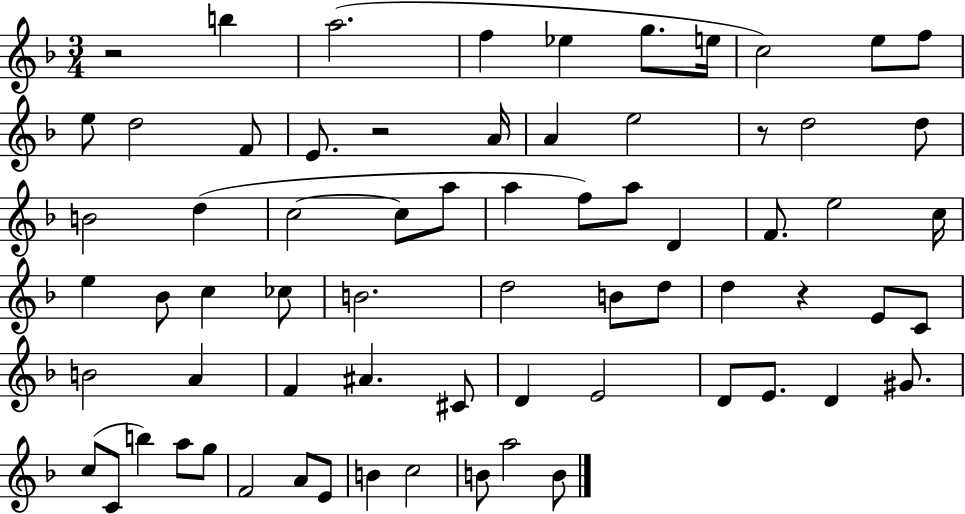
X:1
T:
M:3/4
L:1/8
K:F
z4 =b2 | (a6 | f2 _e2 g3/2 =e/2 | c4) e f |
e d4 F | E3/2 z4 A/2 | A2 e4 | z d4 d |
=B4 (d2 | c4- c a | a2 f) a D2 | F3/2 e4 c/2 |
e2 B c2 _c | =B6 | d4 =B d | d2 z2 E C |
=B4 A2 | F2 ^A3 ^C | D2 E4 | D E3/2 D2 ^G3/2 |
(c C =b2) a g | F4 A E | =B2 c4 | =B a4 =B |]